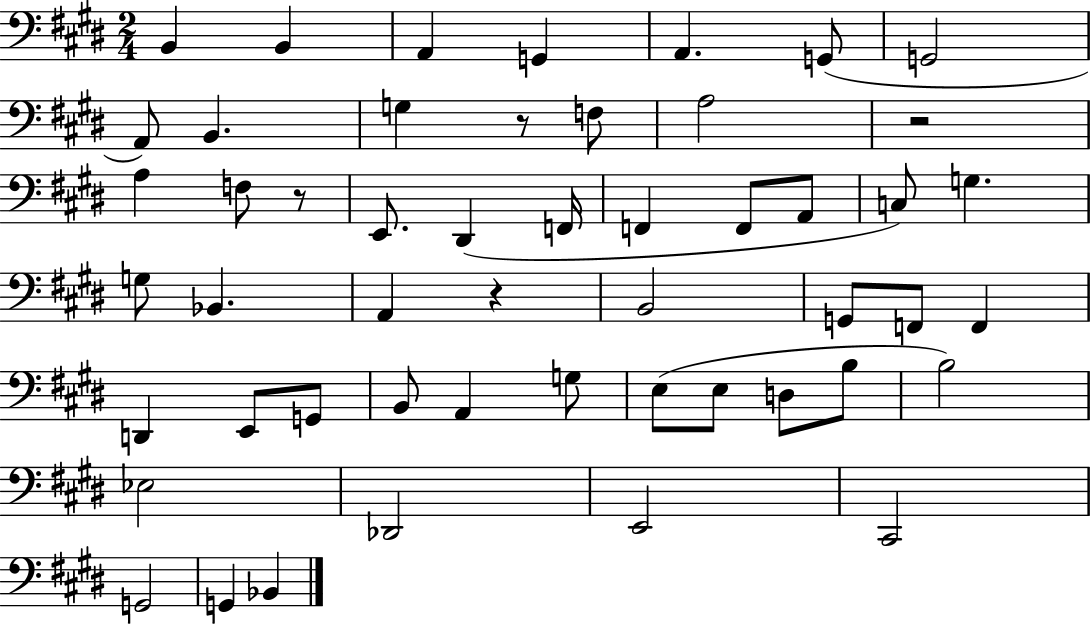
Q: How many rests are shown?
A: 4